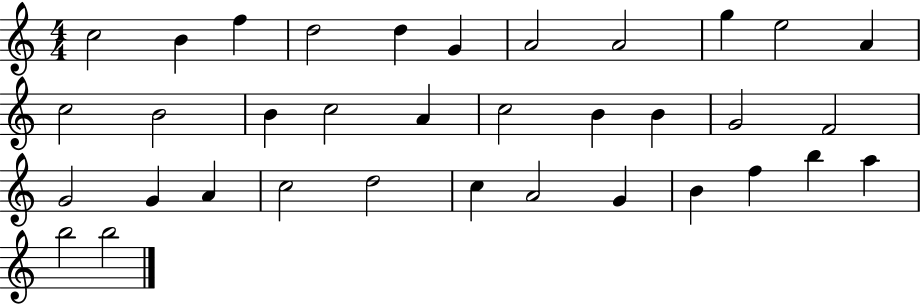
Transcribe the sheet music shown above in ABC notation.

X:1
T:
M:4/4
L:1/8
K:C
c4 B2 f2 | d4 d2 G2 | A4 A4 | g2 e4 A2 |
c4 B4 | B2 c4 A2 | c4 B2 B2 | G4 F4 |
G4 G2 A2 | c4 d4 | c2 A4 G2 | B2 f2 b2 a2 |
b4 b4 |]